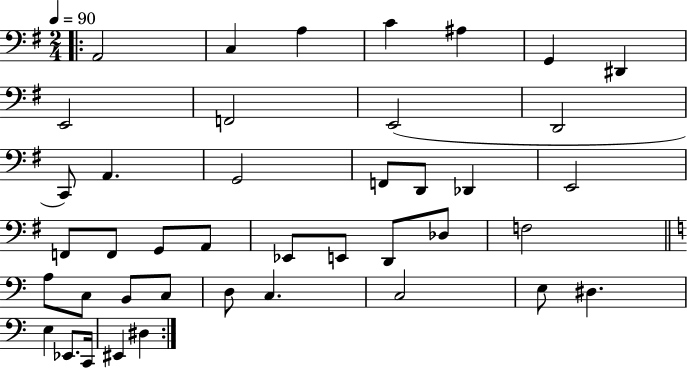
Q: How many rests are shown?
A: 0